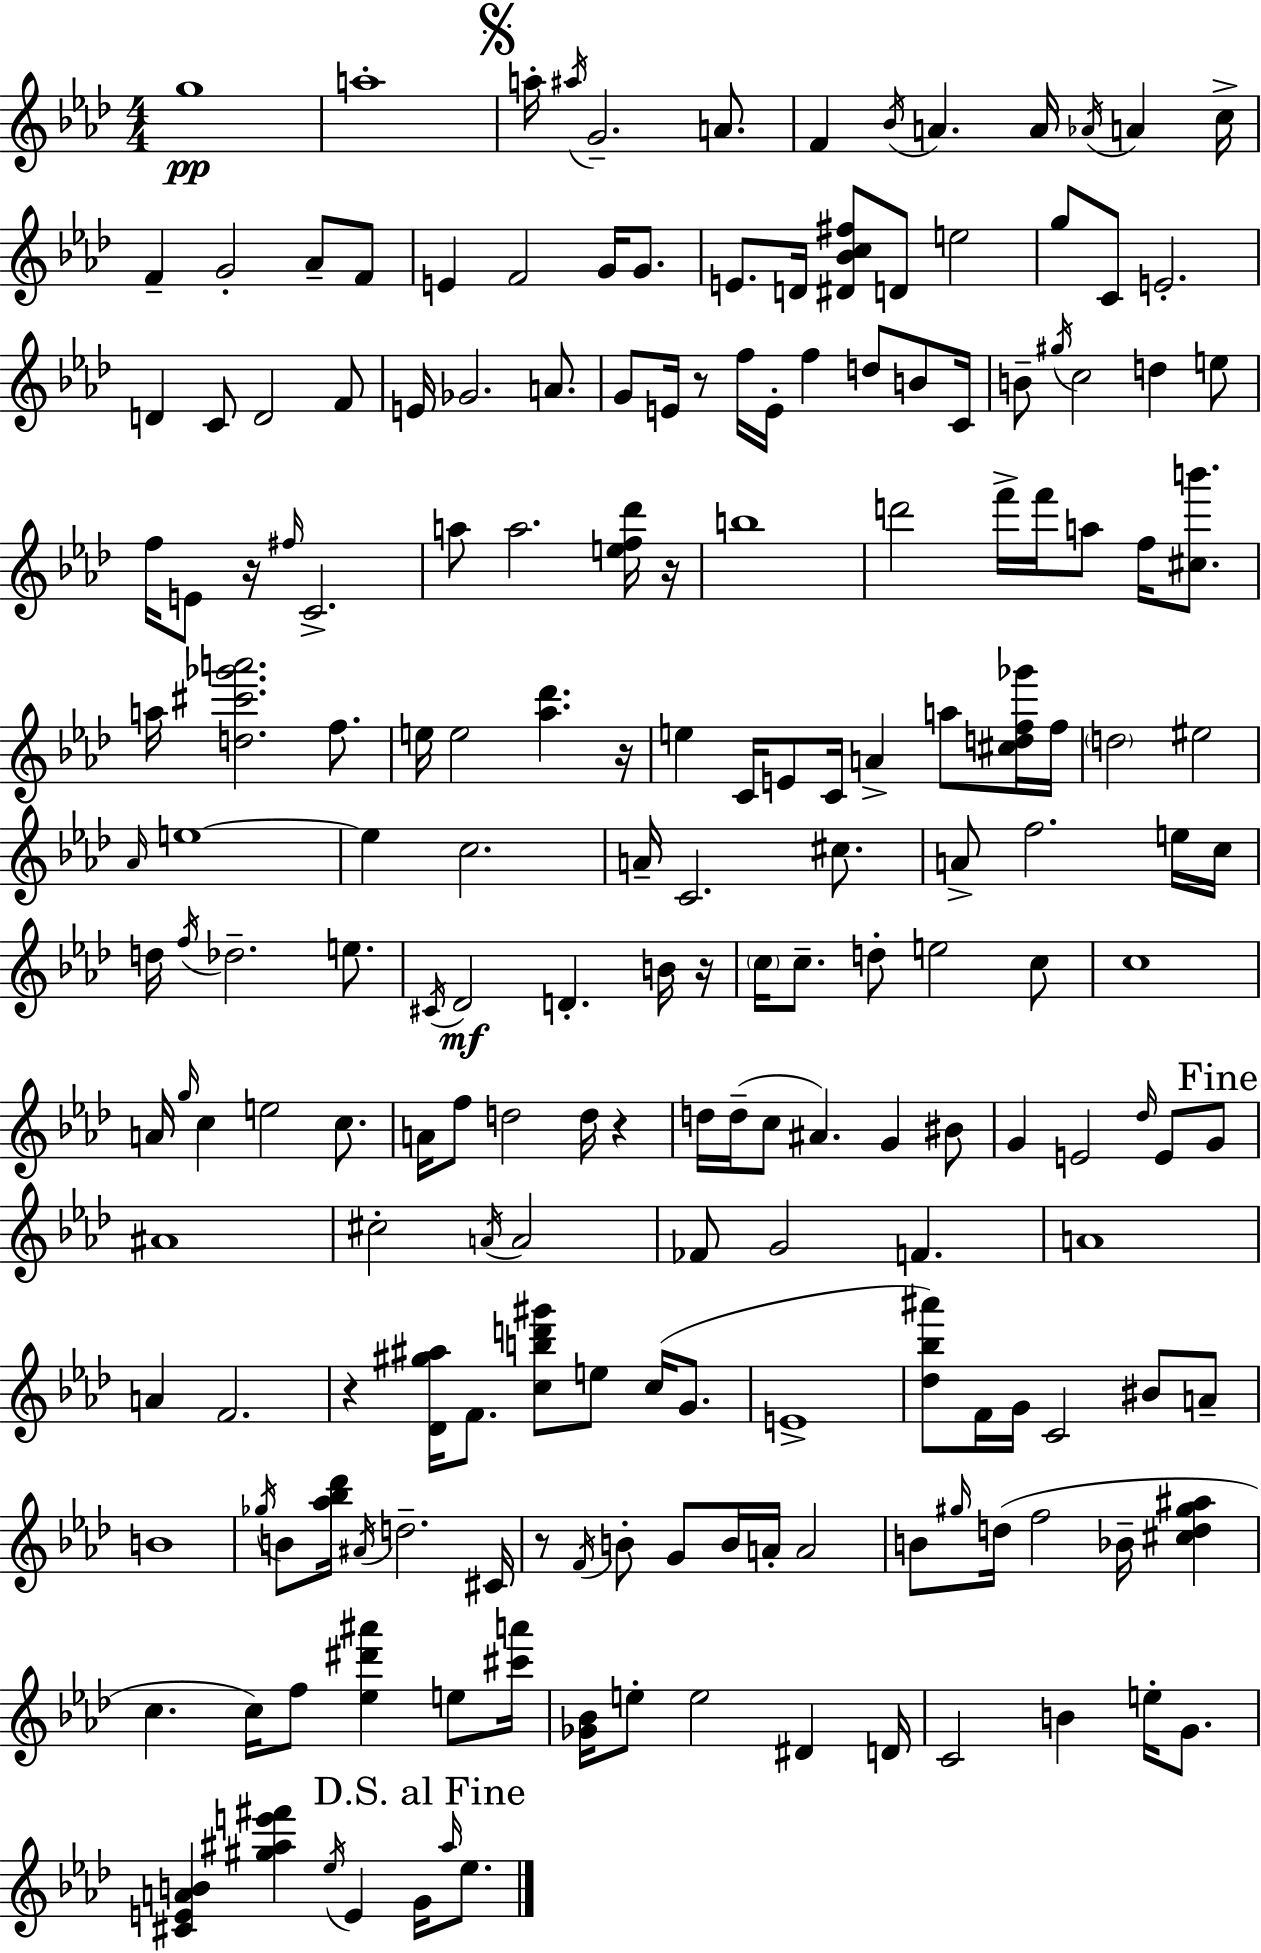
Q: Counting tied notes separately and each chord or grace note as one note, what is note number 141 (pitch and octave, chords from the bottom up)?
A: E4